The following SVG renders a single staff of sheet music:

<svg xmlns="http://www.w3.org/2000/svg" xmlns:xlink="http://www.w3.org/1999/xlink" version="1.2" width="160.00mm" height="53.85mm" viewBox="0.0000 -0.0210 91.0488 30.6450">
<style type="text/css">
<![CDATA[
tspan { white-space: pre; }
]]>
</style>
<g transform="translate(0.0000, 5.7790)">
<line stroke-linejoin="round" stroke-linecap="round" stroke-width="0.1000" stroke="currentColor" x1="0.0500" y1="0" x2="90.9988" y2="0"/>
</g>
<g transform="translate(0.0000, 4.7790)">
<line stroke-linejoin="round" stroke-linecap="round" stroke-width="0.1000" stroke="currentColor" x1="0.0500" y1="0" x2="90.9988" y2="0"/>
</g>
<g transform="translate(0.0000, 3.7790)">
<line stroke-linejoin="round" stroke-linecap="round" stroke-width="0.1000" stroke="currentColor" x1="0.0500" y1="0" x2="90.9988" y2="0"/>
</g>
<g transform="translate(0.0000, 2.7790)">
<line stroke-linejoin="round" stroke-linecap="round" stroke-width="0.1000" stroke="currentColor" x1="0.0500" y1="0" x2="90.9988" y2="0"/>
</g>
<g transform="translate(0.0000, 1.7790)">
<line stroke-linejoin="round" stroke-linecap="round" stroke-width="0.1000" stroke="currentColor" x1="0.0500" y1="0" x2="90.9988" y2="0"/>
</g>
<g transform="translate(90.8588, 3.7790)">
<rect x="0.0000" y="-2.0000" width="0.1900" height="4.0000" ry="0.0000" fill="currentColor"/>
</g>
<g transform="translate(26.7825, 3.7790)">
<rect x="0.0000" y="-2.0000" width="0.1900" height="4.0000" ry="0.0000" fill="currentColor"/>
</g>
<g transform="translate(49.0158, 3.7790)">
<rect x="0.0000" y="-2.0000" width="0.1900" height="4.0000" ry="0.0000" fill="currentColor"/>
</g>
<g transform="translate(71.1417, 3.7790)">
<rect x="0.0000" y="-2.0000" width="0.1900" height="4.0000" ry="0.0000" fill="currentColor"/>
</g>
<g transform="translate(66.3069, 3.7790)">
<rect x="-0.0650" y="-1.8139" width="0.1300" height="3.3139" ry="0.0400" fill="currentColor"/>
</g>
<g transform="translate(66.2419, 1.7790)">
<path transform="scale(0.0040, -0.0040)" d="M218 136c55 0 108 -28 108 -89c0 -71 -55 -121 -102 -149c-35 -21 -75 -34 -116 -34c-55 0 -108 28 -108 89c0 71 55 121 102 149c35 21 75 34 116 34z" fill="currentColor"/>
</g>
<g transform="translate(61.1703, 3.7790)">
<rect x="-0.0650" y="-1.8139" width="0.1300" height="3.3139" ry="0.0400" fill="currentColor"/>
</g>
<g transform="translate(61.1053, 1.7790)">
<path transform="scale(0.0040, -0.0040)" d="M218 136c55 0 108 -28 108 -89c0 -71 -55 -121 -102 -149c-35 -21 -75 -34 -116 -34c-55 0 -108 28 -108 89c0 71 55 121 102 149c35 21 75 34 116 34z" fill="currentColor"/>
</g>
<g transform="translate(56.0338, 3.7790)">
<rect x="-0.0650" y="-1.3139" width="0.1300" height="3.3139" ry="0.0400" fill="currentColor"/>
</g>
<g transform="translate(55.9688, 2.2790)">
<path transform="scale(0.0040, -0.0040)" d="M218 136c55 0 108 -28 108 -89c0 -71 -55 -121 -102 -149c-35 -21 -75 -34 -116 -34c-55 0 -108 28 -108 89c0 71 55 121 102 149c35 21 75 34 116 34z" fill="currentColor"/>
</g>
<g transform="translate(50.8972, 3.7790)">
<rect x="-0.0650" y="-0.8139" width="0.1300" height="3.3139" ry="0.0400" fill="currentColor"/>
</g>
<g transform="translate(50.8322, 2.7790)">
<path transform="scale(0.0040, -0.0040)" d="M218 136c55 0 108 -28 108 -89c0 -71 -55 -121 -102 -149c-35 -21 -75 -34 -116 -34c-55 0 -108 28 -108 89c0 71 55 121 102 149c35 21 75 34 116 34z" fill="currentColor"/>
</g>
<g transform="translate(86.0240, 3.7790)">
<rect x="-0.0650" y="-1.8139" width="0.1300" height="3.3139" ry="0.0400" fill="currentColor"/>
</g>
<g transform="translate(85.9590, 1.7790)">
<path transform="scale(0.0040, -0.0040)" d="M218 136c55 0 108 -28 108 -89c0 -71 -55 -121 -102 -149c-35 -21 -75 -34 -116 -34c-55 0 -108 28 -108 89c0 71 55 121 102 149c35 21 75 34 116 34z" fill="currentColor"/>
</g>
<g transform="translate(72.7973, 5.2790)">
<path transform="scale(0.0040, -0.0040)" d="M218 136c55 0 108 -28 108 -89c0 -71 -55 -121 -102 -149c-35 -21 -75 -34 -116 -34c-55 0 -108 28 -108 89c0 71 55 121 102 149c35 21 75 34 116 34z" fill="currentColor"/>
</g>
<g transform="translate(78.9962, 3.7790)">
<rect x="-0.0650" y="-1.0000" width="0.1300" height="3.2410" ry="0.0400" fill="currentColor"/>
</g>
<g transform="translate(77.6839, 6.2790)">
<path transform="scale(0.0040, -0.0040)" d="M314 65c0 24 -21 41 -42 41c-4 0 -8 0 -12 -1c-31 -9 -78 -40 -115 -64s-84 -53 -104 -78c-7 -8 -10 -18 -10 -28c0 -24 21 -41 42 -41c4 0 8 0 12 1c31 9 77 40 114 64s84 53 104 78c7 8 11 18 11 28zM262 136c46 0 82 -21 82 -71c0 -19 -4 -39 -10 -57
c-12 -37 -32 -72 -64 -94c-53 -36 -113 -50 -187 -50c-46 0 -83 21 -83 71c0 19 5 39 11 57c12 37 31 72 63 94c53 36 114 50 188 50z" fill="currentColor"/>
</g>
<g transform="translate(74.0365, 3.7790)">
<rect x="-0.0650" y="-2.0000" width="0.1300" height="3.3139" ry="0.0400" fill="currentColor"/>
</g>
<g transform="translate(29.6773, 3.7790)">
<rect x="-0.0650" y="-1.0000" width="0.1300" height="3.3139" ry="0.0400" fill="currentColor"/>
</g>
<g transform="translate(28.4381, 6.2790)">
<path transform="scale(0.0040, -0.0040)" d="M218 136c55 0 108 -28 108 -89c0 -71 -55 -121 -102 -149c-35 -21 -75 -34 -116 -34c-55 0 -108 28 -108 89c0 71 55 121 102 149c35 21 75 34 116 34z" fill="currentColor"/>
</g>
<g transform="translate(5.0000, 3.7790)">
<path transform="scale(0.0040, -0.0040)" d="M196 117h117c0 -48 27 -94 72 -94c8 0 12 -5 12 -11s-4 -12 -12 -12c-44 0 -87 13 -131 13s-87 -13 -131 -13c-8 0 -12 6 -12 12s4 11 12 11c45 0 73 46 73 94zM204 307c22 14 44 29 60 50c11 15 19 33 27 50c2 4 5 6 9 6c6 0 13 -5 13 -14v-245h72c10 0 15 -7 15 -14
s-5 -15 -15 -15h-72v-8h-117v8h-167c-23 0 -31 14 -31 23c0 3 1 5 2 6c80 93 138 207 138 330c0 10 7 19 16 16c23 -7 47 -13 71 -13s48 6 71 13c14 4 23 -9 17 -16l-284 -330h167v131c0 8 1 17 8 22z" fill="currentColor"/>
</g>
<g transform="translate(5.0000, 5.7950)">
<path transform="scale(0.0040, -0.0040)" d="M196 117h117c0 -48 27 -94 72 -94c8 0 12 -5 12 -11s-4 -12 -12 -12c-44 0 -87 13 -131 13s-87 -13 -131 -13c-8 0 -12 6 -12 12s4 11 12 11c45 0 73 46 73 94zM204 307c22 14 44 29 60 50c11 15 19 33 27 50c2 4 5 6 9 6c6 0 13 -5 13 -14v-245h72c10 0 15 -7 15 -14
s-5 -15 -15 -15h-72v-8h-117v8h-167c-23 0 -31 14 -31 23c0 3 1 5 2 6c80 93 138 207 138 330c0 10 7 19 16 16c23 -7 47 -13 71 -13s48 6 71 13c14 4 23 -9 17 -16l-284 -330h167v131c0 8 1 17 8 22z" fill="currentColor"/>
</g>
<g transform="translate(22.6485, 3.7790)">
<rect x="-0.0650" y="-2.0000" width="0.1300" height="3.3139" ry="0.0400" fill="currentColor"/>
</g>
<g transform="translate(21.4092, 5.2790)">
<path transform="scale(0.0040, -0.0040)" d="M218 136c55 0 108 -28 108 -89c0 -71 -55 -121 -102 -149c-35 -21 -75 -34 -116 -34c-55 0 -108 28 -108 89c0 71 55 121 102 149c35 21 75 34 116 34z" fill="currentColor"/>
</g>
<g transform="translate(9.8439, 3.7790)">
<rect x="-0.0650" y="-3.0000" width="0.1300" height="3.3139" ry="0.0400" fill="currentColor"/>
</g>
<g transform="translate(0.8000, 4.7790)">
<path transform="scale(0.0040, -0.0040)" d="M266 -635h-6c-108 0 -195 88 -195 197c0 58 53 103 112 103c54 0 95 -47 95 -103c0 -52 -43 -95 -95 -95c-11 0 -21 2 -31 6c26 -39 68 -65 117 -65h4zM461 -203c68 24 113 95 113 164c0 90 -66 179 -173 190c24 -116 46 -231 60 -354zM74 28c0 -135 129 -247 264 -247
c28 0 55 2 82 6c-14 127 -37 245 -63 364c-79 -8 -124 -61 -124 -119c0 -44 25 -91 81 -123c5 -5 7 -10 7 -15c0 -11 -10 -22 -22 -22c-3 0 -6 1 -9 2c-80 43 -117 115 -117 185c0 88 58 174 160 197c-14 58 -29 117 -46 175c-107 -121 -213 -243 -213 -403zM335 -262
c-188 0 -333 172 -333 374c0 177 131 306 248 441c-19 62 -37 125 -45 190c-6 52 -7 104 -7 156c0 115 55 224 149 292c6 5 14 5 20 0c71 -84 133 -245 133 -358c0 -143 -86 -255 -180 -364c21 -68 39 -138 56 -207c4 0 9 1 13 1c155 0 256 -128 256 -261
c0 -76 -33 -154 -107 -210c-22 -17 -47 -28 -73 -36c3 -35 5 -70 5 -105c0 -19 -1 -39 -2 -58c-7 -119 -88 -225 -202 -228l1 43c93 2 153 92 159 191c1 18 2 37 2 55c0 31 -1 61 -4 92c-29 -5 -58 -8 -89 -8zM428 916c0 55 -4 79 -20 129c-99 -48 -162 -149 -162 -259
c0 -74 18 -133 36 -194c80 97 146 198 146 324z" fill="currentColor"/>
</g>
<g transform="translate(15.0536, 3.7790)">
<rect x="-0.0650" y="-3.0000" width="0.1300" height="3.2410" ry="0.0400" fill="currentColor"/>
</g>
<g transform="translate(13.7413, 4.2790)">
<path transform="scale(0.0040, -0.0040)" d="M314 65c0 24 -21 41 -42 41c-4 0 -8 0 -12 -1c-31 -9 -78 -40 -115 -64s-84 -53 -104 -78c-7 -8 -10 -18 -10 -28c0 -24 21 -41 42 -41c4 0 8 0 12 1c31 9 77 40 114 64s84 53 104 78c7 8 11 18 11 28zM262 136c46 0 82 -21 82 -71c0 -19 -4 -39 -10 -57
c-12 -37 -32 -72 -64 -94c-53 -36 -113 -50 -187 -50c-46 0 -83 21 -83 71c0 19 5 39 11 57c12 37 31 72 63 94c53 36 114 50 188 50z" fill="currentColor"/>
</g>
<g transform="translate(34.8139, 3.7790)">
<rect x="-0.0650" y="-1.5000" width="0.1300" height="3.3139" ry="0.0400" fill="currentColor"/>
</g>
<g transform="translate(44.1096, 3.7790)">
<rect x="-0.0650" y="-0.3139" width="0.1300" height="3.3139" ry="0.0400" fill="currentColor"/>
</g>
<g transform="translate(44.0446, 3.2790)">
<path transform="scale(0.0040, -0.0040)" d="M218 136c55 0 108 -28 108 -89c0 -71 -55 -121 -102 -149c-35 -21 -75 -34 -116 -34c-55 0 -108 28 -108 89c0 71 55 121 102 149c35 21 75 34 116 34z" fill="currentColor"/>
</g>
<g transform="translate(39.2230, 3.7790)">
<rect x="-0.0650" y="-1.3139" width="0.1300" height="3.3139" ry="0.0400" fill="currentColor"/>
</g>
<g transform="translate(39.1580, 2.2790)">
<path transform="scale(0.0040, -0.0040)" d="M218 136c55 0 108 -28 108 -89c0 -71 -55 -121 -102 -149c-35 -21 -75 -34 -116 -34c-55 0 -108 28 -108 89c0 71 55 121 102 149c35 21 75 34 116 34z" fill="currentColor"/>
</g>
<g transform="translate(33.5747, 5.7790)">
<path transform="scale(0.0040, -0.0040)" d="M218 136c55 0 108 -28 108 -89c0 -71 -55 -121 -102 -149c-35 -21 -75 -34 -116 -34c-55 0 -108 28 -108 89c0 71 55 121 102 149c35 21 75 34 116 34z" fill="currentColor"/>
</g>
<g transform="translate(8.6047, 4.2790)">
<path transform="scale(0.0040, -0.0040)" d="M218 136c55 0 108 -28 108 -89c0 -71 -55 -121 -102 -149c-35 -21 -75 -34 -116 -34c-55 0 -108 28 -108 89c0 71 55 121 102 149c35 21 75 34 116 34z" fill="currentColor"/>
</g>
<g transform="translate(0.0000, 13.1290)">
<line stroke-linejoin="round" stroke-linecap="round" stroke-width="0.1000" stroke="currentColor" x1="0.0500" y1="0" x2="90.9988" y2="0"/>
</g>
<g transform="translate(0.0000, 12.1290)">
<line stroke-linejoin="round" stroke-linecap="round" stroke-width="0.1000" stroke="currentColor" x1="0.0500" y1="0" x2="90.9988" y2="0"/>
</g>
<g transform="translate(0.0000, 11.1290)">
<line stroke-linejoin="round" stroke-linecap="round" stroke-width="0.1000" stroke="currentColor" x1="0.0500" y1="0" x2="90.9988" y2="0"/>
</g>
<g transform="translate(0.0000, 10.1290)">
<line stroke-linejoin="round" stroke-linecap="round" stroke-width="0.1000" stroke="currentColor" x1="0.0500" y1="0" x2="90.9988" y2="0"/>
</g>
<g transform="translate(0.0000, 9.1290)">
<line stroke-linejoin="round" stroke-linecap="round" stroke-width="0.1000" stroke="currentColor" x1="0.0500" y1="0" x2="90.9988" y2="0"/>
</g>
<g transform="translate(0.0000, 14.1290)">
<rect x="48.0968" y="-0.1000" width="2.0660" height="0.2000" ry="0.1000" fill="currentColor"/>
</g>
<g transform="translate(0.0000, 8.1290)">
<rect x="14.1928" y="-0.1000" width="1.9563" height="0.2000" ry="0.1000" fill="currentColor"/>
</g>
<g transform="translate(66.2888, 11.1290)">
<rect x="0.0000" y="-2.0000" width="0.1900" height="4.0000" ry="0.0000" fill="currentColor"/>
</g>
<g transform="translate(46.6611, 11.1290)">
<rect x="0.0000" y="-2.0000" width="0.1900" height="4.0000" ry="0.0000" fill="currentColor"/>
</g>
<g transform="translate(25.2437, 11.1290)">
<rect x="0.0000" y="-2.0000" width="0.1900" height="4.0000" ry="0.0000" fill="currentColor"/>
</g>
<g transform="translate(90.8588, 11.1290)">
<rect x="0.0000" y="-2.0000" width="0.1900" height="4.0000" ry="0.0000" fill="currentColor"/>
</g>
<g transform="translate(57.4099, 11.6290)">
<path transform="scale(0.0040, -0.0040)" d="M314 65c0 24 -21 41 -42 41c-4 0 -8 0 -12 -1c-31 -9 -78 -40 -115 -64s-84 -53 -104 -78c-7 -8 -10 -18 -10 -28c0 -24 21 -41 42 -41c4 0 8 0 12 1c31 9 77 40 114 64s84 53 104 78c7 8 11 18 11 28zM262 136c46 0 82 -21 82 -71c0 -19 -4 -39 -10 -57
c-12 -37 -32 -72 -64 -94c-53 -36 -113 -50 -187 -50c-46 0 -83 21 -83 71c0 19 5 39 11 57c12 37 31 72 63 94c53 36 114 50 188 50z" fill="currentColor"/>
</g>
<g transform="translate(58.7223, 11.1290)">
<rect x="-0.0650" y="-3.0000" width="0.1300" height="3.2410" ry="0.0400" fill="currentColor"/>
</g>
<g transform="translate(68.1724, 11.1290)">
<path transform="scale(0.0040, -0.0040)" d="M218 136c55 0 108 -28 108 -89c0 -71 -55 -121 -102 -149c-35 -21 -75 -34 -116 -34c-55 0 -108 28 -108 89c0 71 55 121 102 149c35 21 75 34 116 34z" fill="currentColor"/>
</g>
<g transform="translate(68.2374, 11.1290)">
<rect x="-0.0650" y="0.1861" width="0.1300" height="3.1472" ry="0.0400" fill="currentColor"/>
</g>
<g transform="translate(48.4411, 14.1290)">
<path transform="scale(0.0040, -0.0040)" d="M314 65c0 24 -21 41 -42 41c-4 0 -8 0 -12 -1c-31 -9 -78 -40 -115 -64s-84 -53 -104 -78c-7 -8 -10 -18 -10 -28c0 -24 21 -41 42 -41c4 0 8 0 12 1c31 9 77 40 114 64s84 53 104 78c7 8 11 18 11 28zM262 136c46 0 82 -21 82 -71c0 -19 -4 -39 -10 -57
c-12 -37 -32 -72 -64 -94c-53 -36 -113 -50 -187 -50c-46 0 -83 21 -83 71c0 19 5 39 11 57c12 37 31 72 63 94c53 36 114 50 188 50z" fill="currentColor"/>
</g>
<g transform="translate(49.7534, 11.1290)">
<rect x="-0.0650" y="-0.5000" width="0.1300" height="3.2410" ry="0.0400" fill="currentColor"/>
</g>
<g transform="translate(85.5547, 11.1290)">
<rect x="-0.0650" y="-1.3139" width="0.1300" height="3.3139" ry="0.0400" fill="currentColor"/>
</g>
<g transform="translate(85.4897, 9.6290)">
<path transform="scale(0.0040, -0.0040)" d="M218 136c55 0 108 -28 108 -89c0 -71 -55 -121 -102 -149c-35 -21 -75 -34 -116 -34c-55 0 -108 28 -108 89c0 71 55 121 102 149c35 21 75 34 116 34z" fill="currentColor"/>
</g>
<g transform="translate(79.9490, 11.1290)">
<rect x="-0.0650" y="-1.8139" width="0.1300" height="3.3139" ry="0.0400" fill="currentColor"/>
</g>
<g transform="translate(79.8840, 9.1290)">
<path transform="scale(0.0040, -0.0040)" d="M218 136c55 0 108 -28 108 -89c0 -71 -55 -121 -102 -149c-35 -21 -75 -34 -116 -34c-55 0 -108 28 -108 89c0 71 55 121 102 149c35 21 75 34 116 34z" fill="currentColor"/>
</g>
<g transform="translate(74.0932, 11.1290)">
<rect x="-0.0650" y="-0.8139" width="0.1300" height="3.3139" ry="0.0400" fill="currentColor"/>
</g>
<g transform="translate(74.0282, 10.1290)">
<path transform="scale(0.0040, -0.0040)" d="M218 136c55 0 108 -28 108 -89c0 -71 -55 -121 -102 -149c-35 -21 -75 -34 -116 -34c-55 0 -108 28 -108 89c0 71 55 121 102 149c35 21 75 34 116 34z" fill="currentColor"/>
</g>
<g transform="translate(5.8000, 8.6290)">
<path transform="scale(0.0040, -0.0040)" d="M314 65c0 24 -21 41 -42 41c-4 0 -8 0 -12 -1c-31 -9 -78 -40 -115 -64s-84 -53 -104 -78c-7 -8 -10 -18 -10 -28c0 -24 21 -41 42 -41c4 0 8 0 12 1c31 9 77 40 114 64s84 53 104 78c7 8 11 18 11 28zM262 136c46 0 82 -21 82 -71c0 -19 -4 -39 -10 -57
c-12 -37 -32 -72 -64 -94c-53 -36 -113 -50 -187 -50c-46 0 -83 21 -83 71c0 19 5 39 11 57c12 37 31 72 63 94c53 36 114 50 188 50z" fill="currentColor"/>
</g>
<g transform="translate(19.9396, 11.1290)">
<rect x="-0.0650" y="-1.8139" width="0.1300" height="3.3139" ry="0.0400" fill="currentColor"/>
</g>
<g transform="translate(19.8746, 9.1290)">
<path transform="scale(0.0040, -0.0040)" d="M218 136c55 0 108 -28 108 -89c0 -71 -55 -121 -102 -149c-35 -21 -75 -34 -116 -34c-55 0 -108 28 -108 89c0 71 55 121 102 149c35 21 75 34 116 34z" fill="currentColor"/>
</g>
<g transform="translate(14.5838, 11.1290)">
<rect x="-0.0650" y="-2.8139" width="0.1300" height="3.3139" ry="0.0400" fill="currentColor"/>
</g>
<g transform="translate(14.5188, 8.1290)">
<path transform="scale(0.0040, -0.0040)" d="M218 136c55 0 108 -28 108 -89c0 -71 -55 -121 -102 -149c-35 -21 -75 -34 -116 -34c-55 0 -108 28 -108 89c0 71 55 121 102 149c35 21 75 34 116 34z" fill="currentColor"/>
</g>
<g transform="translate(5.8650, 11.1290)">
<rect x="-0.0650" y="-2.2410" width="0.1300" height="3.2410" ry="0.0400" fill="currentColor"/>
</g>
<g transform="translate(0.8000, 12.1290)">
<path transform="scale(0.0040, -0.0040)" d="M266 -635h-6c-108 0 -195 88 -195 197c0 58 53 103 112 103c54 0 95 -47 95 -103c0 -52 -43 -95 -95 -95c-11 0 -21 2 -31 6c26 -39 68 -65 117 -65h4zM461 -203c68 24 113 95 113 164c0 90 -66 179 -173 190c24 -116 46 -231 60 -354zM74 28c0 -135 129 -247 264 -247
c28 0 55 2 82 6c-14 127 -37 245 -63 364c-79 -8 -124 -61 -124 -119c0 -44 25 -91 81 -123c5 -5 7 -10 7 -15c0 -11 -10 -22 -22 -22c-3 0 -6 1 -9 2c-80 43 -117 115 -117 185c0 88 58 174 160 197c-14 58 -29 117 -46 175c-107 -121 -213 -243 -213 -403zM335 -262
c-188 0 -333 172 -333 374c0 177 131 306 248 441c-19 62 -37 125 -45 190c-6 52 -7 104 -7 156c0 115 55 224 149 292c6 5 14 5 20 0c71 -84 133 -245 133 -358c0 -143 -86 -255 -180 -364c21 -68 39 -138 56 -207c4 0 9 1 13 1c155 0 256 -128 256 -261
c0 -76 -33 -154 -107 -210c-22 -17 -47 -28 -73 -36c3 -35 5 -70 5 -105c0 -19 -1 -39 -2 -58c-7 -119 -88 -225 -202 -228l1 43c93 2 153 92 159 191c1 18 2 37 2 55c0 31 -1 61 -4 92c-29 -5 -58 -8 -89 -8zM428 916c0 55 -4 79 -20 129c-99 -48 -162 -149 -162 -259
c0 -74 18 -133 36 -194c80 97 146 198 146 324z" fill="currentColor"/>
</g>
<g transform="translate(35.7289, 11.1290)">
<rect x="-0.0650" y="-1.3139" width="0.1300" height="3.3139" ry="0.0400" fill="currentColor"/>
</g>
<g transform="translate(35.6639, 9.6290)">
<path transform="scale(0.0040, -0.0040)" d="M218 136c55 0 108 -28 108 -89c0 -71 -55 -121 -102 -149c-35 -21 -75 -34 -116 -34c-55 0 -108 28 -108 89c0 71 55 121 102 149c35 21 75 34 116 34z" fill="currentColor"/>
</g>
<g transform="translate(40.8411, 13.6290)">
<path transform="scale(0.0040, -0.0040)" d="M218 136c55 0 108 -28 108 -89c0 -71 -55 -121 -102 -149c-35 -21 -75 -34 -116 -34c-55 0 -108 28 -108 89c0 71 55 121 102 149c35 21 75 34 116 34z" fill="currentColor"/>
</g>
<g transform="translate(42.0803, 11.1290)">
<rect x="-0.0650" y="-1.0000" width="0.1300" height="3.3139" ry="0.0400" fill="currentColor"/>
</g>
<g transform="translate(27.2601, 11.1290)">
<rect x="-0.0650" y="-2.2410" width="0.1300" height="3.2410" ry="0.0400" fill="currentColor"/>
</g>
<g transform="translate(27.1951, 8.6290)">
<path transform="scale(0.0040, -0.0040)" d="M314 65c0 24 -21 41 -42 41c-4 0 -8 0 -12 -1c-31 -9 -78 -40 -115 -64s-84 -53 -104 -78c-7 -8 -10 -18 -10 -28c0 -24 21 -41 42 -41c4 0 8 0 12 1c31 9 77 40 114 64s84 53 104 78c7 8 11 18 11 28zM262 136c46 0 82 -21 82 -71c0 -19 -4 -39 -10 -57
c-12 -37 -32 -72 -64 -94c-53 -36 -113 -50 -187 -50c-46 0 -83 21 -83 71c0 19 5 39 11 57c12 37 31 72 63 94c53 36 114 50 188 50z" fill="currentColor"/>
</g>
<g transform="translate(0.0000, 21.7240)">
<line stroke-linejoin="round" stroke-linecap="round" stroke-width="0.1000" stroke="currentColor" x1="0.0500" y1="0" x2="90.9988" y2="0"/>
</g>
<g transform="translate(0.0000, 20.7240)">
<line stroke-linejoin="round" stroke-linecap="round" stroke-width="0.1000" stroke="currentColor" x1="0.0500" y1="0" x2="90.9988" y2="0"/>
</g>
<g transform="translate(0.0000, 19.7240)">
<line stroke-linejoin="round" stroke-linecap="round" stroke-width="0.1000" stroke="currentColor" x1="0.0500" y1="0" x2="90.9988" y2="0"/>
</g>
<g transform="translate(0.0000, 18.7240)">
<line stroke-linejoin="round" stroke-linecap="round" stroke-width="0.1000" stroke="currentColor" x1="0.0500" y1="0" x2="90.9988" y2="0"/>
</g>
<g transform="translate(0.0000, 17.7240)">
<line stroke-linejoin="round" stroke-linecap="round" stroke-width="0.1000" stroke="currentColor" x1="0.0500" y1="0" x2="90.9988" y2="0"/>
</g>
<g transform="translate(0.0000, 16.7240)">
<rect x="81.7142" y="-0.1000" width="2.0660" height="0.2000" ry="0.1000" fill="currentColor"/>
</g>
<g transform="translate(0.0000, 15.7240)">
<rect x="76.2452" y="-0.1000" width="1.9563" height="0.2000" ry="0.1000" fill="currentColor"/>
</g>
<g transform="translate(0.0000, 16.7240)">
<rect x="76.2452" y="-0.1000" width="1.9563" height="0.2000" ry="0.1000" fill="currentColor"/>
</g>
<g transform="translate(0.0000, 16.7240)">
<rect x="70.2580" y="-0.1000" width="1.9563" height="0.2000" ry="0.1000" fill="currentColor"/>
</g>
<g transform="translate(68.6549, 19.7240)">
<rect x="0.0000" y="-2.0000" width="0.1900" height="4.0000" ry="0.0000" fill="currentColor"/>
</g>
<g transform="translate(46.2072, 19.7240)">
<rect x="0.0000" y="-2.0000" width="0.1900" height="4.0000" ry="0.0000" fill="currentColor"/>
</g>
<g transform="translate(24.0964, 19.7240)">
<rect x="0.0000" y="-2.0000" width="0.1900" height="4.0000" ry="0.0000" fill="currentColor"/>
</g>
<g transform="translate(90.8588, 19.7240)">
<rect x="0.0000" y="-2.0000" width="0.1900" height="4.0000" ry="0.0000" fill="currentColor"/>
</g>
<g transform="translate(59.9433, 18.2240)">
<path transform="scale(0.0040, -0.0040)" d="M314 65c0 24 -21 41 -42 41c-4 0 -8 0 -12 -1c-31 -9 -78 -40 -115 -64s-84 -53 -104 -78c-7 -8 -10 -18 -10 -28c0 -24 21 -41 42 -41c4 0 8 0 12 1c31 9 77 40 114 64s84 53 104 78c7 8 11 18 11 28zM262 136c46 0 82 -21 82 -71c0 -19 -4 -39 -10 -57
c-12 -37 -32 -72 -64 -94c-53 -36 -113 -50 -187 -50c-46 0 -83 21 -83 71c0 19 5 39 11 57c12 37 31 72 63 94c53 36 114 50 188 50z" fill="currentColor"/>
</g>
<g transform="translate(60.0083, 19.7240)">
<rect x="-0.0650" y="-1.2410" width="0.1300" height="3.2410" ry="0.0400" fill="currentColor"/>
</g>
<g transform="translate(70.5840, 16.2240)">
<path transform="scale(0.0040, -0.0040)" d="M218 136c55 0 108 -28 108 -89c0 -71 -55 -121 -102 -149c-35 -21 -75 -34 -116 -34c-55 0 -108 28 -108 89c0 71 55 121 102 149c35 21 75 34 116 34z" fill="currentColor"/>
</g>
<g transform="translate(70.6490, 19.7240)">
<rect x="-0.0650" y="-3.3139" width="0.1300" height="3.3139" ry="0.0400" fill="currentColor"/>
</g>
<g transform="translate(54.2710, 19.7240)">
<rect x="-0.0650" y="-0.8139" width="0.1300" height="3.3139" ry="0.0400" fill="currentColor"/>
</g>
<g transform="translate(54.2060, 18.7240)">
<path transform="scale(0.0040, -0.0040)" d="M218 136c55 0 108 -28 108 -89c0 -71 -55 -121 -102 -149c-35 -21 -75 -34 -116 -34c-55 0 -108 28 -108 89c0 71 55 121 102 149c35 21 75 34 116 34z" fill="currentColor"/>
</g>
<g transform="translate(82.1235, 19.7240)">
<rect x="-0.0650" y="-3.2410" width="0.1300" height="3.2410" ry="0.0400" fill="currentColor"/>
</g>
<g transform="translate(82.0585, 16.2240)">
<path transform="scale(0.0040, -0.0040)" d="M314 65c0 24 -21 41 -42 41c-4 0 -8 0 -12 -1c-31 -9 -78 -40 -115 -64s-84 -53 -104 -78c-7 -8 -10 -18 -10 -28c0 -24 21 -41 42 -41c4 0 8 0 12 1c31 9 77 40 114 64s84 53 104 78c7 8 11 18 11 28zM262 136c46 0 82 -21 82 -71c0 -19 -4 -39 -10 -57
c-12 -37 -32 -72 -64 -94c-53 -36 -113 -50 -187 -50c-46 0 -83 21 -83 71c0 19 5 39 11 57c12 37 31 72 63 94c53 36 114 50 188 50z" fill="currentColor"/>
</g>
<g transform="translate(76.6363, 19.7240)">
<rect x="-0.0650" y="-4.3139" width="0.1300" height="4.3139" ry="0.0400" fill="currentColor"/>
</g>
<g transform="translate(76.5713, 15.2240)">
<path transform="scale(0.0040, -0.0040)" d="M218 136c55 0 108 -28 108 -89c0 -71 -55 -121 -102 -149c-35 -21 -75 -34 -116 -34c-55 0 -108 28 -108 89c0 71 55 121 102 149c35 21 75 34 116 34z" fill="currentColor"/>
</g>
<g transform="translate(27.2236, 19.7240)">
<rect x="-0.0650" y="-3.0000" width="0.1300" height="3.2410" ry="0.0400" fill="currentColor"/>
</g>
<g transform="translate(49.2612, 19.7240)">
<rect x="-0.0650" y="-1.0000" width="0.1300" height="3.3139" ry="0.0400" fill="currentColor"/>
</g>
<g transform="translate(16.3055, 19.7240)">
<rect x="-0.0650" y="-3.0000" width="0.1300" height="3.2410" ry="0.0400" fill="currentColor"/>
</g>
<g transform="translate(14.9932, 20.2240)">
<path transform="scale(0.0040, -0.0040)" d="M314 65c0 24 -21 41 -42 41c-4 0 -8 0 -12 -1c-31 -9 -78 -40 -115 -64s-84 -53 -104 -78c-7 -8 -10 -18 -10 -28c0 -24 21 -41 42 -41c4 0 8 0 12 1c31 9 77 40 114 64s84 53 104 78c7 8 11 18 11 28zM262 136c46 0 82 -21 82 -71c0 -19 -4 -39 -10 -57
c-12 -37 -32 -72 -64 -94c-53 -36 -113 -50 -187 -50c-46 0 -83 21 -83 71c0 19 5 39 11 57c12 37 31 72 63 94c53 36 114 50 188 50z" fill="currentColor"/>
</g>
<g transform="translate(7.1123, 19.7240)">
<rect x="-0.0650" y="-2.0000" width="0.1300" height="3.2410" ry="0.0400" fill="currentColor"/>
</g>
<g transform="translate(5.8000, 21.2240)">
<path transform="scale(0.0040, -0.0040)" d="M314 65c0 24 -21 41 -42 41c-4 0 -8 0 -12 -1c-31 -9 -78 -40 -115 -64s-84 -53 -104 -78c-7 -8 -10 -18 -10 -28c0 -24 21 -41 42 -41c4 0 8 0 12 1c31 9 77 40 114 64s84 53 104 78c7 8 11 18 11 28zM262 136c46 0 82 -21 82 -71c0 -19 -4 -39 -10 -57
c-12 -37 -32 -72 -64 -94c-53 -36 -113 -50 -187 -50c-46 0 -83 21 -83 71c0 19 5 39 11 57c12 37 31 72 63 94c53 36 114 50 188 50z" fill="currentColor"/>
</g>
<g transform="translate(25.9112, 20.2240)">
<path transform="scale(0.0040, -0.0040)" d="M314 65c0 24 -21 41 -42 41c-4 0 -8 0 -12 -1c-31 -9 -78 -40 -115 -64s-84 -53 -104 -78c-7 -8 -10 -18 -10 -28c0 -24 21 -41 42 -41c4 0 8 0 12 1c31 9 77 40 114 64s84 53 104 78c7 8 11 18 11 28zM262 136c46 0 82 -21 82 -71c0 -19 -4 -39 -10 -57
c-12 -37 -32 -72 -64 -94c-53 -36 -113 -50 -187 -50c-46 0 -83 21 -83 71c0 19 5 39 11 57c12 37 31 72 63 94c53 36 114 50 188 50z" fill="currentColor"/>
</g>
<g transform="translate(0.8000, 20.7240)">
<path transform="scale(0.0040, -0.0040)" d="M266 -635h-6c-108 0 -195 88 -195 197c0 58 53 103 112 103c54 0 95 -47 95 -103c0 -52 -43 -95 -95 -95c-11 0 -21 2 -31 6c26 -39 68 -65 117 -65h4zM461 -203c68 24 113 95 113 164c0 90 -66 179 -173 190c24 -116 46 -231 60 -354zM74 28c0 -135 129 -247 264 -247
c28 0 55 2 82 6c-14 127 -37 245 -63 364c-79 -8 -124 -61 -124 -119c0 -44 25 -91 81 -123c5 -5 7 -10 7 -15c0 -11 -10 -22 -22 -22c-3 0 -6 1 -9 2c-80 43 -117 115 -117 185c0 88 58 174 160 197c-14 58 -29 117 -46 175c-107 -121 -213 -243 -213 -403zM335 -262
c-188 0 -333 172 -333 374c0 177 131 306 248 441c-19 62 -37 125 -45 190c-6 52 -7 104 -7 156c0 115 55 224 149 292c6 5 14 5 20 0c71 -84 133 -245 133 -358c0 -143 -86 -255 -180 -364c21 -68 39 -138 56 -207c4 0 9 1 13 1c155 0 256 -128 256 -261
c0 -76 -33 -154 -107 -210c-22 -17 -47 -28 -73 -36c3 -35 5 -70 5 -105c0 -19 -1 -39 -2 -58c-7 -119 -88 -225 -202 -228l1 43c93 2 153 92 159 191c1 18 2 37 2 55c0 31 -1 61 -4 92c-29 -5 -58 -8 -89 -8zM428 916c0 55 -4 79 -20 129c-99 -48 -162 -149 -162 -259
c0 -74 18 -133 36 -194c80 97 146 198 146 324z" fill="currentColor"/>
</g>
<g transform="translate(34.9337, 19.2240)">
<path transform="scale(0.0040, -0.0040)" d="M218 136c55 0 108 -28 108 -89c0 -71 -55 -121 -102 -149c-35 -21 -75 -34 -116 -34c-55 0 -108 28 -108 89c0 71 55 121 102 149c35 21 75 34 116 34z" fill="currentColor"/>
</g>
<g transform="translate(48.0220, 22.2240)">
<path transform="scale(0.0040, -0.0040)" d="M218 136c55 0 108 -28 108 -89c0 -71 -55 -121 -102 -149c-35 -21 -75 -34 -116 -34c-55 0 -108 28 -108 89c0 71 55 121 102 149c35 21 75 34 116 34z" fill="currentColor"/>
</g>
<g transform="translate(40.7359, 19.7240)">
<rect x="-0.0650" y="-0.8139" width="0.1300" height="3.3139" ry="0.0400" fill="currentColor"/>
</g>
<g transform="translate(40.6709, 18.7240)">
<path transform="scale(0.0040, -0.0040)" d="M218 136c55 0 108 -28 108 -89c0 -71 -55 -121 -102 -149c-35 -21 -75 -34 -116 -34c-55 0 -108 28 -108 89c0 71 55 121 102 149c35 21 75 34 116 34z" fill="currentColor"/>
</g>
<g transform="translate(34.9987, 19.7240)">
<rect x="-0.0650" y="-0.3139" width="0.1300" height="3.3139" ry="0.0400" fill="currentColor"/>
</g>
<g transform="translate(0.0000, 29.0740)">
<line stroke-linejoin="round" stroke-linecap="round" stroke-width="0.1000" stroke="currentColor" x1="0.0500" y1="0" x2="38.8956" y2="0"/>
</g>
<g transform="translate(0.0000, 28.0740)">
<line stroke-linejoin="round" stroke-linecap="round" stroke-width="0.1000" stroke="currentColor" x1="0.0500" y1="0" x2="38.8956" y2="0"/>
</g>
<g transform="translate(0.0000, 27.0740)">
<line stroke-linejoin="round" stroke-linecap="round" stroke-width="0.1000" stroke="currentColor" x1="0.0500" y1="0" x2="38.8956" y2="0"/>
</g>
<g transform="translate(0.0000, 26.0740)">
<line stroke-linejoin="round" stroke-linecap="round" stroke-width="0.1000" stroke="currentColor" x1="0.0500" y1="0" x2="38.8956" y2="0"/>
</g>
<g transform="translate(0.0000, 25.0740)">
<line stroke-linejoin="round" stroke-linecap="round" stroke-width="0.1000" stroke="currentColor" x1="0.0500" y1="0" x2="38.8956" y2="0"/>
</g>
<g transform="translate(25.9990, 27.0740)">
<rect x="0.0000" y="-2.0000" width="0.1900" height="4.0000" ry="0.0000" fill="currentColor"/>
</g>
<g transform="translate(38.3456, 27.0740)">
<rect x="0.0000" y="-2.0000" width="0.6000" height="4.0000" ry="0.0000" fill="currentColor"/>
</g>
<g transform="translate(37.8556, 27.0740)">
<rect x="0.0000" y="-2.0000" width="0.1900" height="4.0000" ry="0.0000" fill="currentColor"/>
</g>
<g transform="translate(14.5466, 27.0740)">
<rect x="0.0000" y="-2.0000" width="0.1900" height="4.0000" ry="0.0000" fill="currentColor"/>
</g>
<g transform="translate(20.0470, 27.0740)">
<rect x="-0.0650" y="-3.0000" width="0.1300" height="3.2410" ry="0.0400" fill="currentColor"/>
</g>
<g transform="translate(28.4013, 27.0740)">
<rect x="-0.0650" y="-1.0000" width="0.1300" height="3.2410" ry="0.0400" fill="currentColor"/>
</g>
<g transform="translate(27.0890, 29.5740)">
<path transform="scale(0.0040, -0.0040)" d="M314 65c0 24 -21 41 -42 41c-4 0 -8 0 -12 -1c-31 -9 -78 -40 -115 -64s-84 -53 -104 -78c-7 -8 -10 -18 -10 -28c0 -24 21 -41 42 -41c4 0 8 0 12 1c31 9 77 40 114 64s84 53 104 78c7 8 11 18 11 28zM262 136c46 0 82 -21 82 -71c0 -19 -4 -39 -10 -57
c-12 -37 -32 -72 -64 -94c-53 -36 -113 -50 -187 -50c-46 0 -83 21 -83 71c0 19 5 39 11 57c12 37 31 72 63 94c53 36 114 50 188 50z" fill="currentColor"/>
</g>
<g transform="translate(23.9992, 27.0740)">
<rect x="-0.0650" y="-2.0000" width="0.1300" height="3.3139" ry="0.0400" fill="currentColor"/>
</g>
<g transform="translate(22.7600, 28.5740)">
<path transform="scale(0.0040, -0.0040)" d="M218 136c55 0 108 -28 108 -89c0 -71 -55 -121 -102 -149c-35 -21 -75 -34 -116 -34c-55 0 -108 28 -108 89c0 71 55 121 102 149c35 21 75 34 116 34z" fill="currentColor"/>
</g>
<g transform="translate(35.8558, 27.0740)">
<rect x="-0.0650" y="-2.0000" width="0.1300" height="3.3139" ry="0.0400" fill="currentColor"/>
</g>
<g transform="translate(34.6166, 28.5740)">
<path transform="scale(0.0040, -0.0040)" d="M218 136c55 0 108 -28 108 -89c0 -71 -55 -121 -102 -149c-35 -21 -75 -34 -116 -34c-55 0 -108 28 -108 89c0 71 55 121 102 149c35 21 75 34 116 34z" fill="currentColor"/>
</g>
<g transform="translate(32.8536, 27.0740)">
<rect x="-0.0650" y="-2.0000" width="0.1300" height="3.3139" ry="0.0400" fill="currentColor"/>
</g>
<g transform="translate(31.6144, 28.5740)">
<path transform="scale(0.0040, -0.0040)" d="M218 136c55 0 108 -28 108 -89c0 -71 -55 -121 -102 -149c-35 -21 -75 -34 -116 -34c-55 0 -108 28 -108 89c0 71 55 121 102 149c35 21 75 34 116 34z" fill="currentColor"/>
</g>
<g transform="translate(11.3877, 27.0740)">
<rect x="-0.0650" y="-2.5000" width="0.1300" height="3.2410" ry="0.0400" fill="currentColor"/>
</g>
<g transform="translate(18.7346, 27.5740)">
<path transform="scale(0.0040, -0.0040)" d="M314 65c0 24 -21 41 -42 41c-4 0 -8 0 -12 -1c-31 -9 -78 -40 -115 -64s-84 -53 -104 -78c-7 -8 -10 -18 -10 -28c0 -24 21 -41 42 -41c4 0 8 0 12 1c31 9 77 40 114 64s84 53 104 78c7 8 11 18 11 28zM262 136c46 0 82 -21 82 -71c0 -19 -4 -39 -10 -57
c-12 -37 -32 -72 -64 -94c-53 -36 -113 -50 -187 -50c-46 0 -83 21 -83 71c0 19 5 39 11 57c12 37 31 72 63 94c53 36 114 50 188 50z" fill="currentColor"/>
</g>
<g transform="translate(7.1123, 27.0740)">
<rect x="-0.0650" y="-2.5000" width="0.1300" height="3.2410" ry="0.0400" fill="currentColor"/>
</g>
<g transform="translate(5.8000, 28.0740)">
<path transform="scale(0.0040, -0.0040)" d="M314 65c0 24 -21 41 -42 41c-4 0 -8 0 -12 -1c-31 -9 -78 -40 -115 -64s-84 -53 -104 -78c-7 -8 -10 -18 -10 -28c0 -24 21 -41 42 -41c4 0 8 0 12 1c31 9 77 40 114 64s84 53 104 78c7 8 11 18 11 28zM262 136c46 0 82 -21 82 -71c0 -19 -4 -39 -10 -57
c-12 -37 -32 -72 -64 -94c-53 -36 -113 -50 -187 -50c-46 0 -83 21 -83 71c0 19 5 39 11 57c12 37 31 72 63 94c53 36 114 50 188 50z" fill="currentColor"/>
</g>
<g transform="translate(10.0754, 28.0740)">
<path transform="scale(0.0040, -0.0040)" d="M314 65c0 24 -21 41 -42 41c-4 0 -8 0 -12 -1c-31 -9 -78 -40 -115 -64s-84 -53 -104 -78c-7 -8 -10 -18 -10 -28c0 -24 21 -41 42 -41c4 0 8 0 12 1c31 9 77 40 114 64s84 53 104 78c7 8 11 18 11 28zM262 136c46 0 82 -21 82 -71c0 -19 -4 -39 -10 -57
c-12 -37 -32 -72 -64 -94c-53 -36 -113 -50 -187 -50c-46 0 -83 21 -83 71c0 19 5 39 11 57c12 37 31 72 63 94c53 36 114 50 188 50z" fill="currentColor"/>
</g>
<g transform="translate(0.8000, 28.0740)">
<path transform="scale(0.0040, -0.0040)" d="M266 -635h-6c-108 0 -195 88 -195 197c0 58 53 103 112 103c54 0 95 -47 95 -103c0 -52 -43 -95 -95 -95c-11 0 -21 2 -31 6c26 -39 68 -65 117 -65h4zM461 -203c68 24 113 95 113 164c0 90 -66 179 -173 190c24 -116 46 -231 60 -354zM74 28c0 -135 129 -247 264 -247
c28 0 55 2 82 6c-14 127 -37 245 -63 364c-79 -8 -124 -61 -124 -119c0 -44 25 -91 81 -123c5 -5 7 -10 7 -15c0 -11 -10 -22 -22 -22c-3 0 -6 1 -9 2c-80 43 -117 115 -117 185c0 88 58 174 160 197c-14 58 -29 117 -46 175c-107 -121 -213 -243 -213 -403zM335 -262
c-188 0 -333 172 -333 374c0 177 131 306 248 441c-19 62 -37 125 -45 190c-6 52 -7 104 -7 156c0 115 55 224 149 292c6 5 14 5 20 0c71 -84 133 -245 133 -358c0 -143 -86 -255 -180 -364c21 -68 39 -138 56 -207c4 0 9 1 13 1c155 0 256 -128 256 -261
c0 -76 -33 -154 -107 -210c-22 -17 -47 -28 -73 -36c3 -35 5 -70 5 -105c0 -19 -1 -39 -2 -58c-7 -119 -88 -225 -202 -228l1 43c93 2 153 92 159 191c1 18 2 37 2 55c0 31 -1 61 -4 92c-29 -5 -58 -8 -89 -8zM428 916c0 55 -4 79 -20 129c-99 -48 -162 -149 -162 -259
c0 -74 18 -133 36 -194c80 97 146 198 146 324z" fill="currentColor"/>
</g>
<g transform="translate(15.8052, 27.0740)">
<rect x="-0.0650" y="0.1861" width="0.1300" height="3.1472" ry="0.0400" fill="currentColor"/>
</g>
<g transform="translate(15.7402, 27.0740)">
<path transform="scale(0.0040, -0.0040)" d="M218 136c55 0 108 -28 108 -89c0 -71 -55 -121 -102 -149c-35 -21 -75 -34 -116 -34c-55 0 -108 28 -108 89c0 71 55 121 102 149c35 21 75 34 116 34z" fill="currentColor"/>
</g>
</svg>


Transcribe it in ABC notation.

X:1
T:
M:4/4
L:1/8
K:C
A2 A4 F2 | D2 E2 e2 c2 | d2 e2 f2 f2 | F2 D4 f2 |
g4 a2 f2 | g4 e2 D2 | C4 A4 | B2 d2 f2 e2 |
F4 A4 | A4 c2 d2 | D2 d2 e4 | b2 d'2 b4 |
G4 G4 | B2 A4 F2 | D4 F2 F2 |]